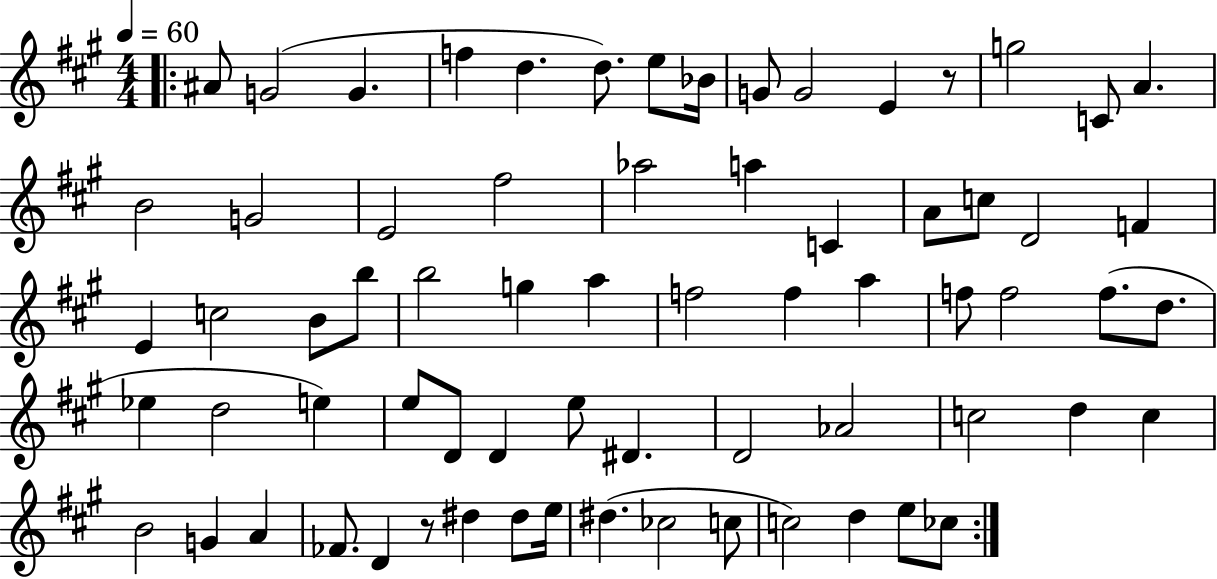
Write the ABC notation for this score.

X:1
T:
M:4/4
L:1/8
Q:1/4=60
K:A
|: ^A (=G4 =G3 | =f2 d3 d3/2) e _B/2 | =G =G4 E2 z | =g4 =C A3 |
B4 =G4 | E4 f4 | _a4 =a2 =C2 | A =c D4 =F2 |
E2 =c4 B b | b4 =g2 a2 | =f4 =f2 a2 | =f =f4 (=f3/2 d3/2 |
_e2 d4 =e2) | e D D2 e ^D3 | D4 _A4 | =c4 d2 =c2 |
B4 =G2 A2 | _F3/2 D2 z ^d2 ^d e/2 | (^d3 _c4 =c | =c4) d2 e _c :|